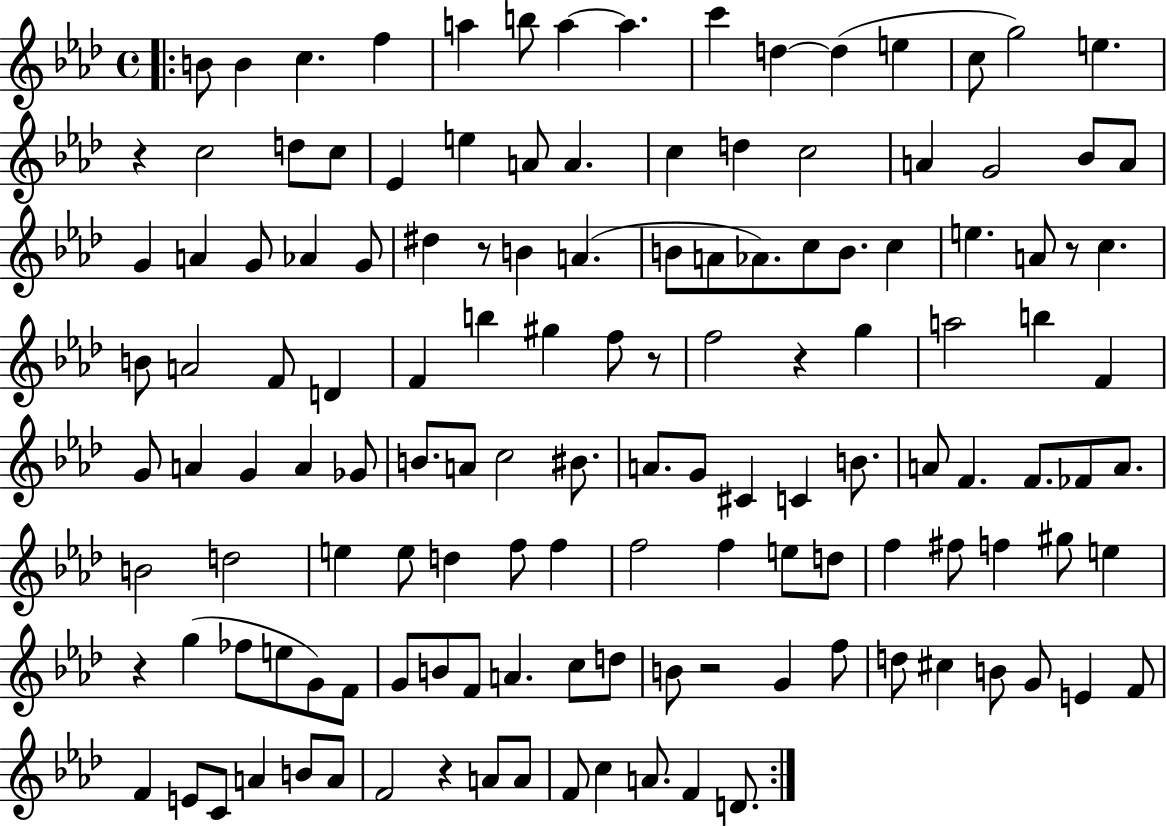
{
  \clef treble
  \time 4/4
  \defaultTimeSignature
  \key aes \major
  \repeat volta 2 { \bar ".|:" b'8 b'4 c''4. f''4 | a''4 b''8 a''4~ a''4. | c'''4 d''4~ d''4( e''4 | c''8 g''2) e''4. | \break r4 c''2 d''8 c''8 | ees'4 e''4 a'8 a'4. | c''4 d''4 c''2 | a'4 g'2 bes'8 a'8 | \break g'4 a'4 g'8 aes'4 g'8 | dis''4 r8 b'4 a'4.( | b'8 a'8 aes'8.) c''8 b'8. c''4 | e''4. a'8 r8 c''4. | \break b'8 a'2 f'8 d'4 | f'4 b''4 gis''4 f''8 r8 | f''2 r4 g''4 | a''2 b''4 f'4 | \break g'8 a'4 g'4 a'4 ges'8 | b'8. a'8 c''2 bis'8. | a'8. g'8 cis'4 c'4 b'8. | a'8 f'4. f'8. fes'8 a'8. | \break b'2 d''2 | e''4 e''8 d''4 f''8 f''4 | f''2 f''4 e''8 d''8 | f''4 fis''8 f''4 gis''8 e''4 | \break r4 g''4( fes''8 e''8 g'8) f'8 | g'8 b'8 f'8 a'4. c''8 d''8 | b'8 r2 g'4 f''8 | d''8 cis''4 b'8 g'8 e'4 f'8 | \break f'4 e'8 c'8 a'4 b'8 a'8 | f'2 r4 a'8 a'8 | f'8 c''4 a'8. f'4 d'8. | }
}